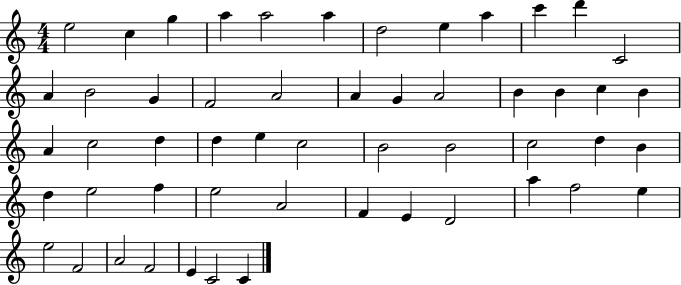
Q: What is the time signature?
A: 4/4